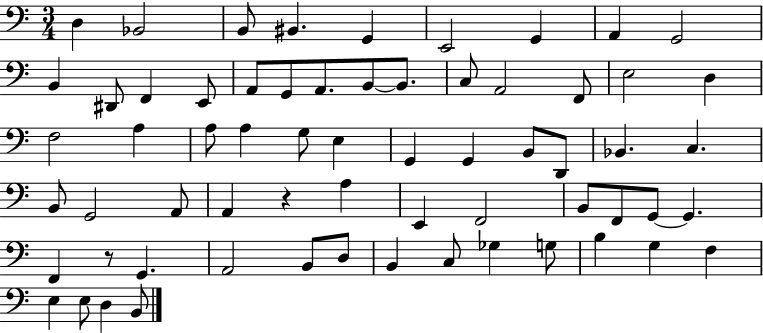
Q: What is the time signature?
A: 3/4